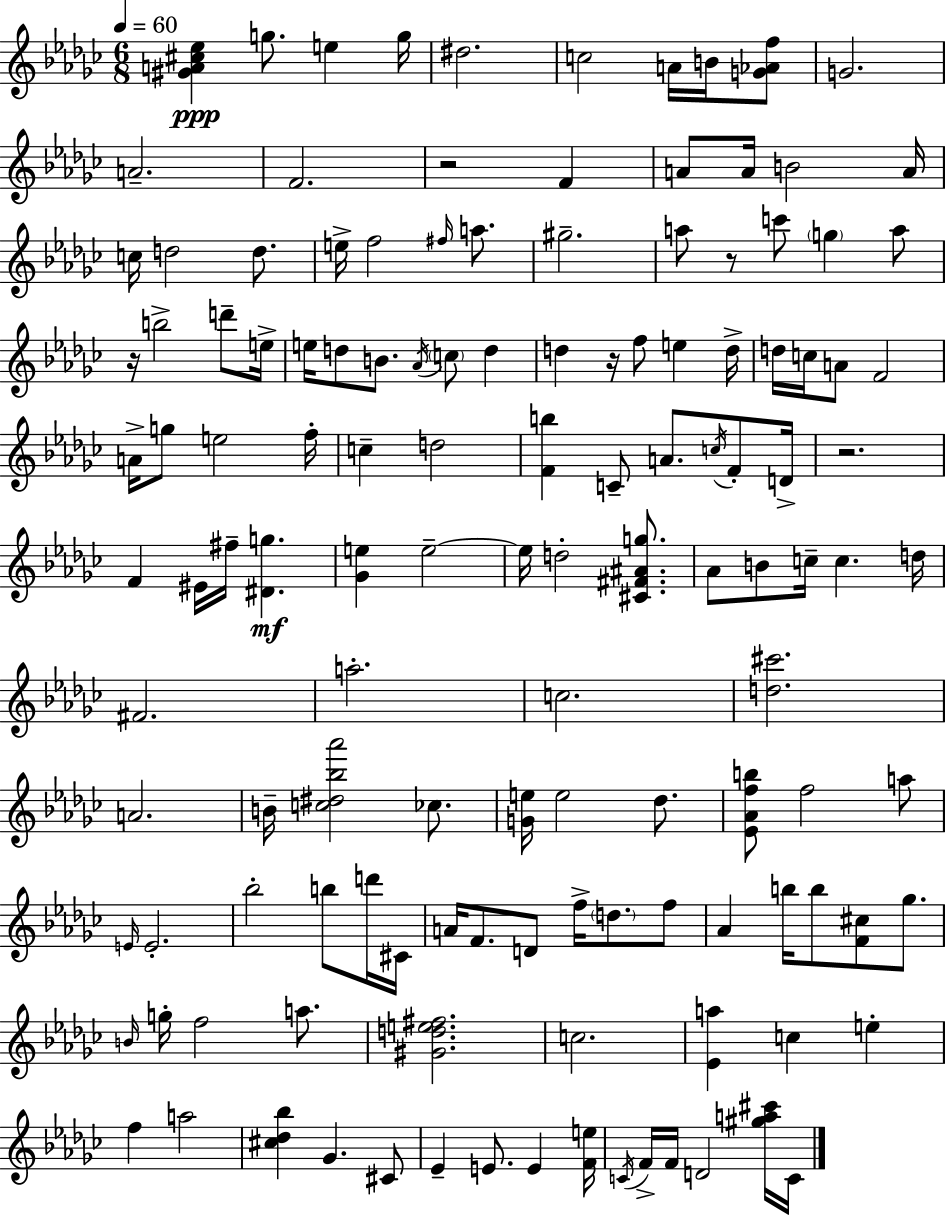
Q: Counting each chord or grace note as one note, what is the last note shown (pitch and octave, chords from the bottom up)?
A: C4